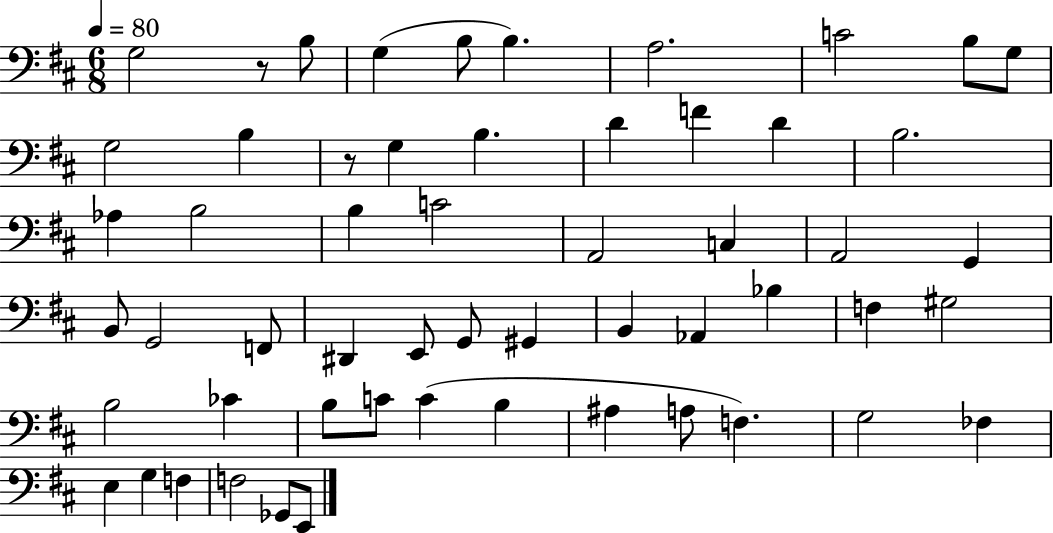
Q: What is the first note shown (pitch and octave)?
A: G3